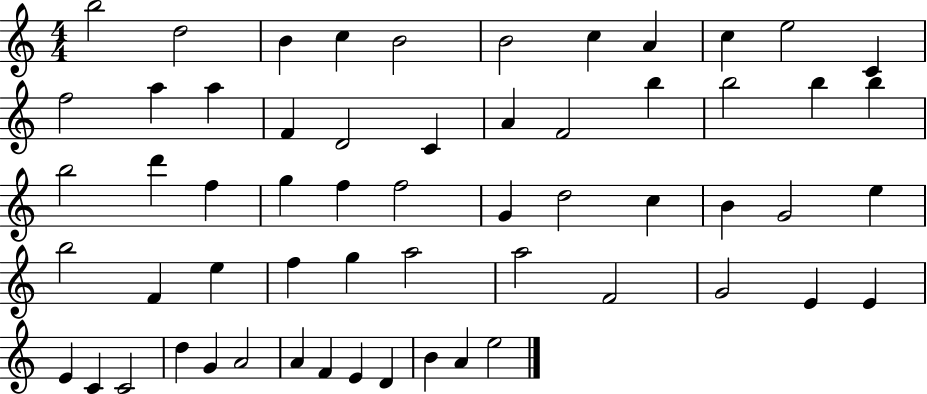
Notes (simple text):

B5/h D5/h B4/q C5/q B4/h B4/h C5/q A4/q C5/q E5/h C4/q F5/h A5/q A5/q F4/q D4/h C4/q A4/q F4/h B5/q B5/h B5/q B5/q B5/h D6/q F5/q G5/q F5/q F5/h G4/q D5/h C5/q B4/q G4/h E5/q B5/h F4/q E5/q F5/q G5/q A5/h A5/h F4/h G4/h E4/q E4/q E4/q C4/q C4/h D5/q G4/q A4/h A4/q F4/q E4/q D4/q B4/q A4/q E5/h